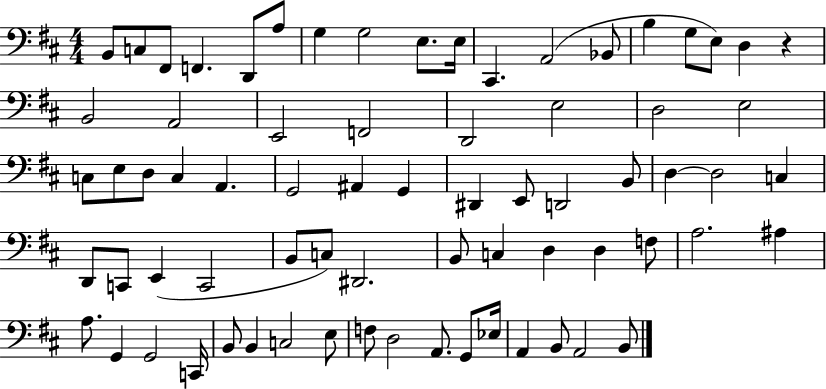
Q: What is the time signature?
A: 4/4